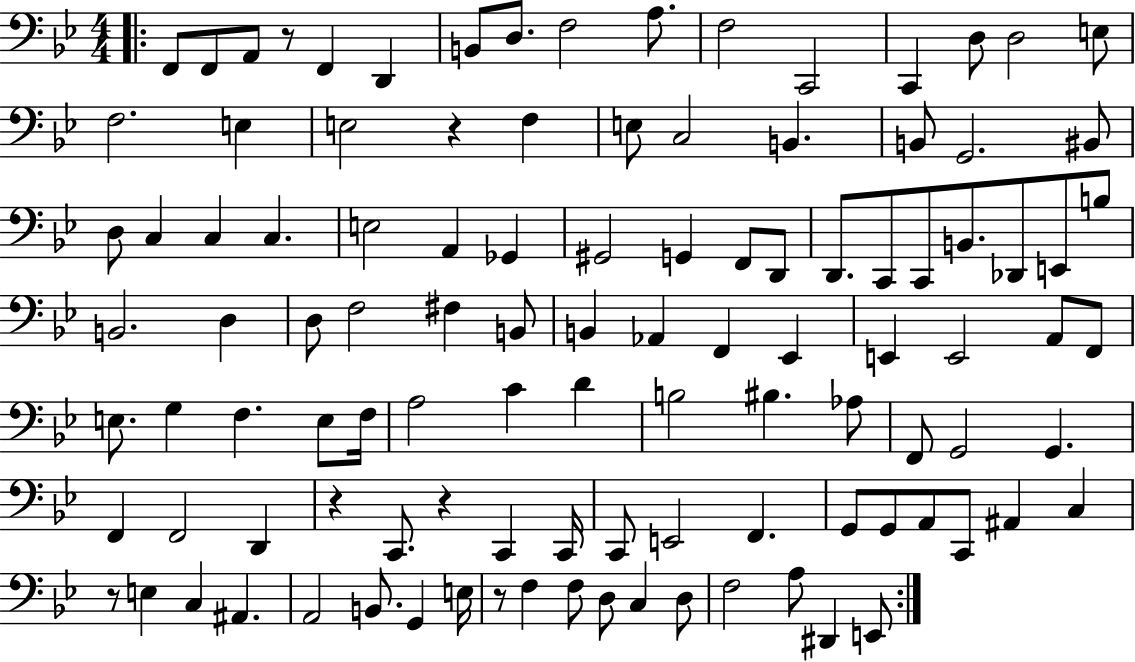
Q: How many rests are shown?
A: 6